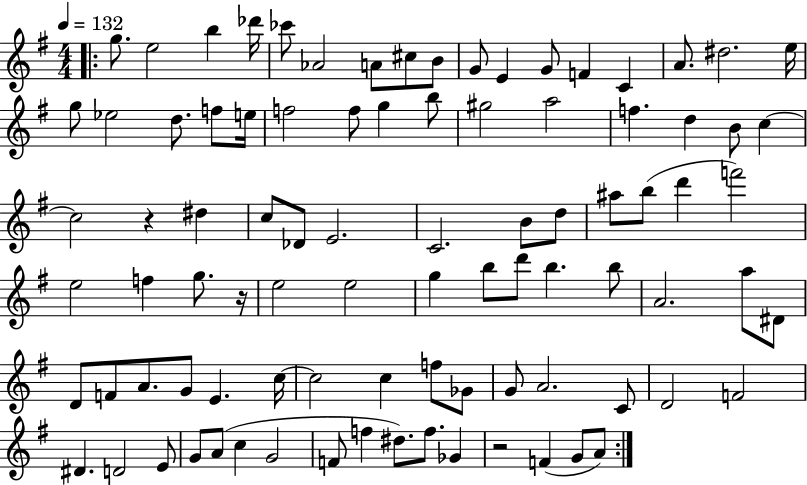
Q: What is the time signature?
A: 4/4